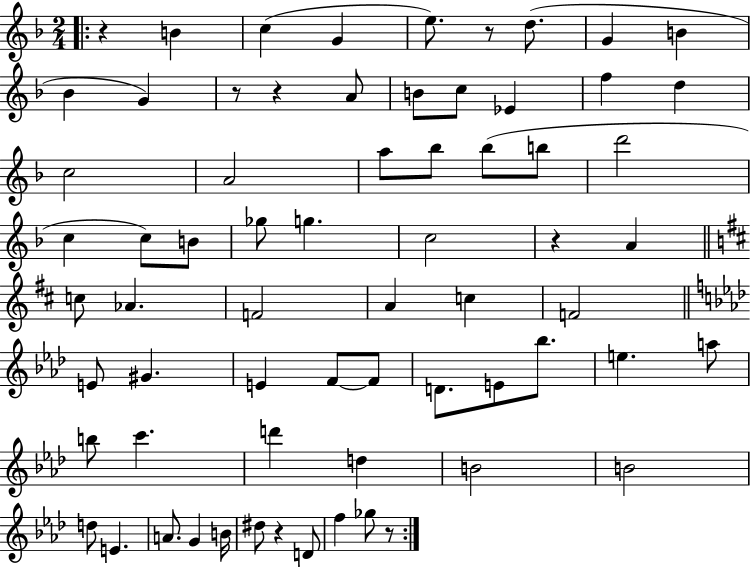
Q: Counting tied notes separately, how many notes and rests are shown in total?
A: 67